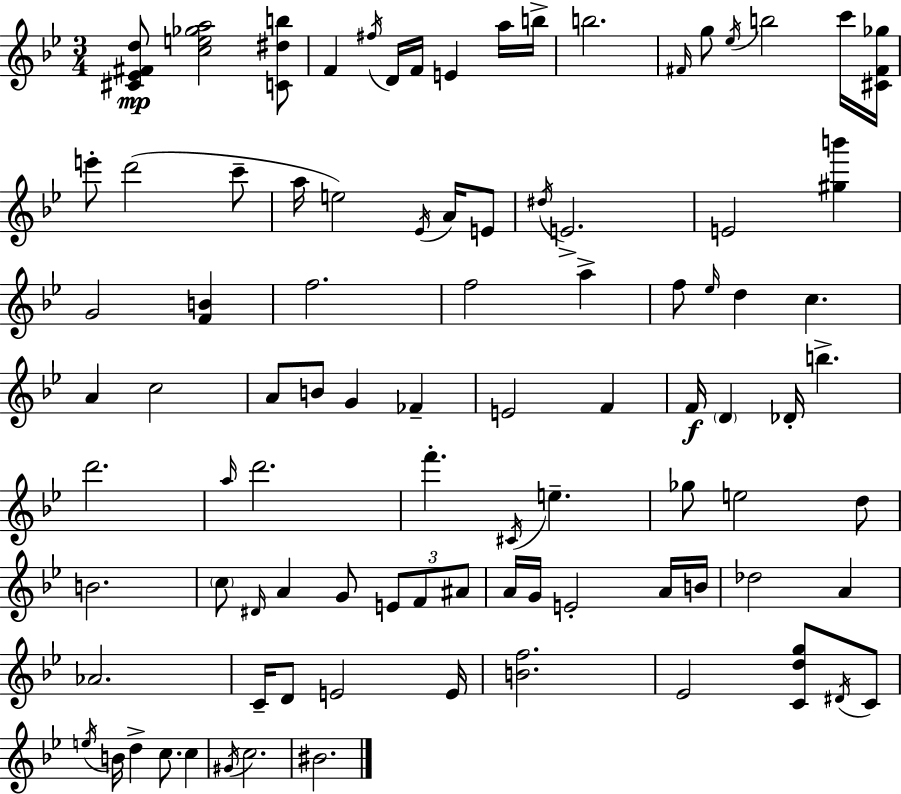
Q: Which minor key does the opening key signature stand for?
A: G minor